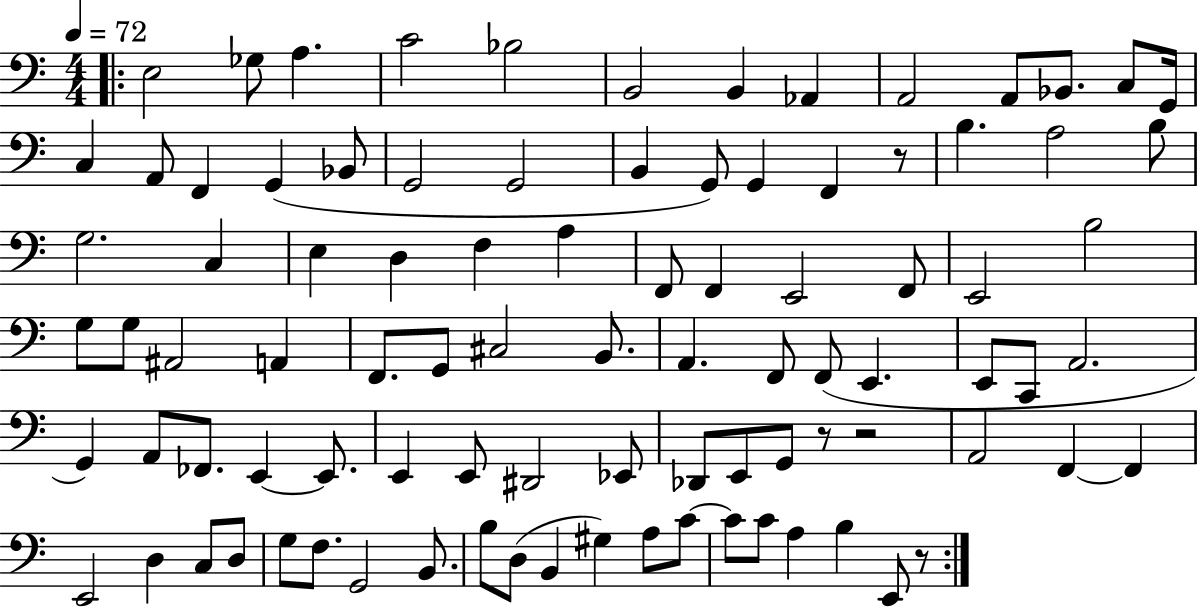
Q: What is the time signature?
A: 4/4